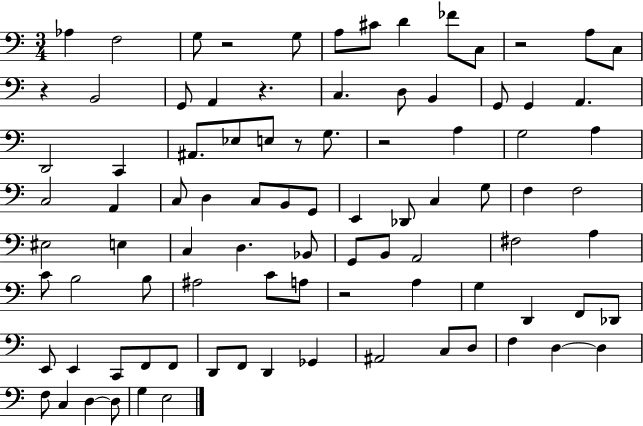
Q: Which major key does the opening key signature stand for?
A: C major